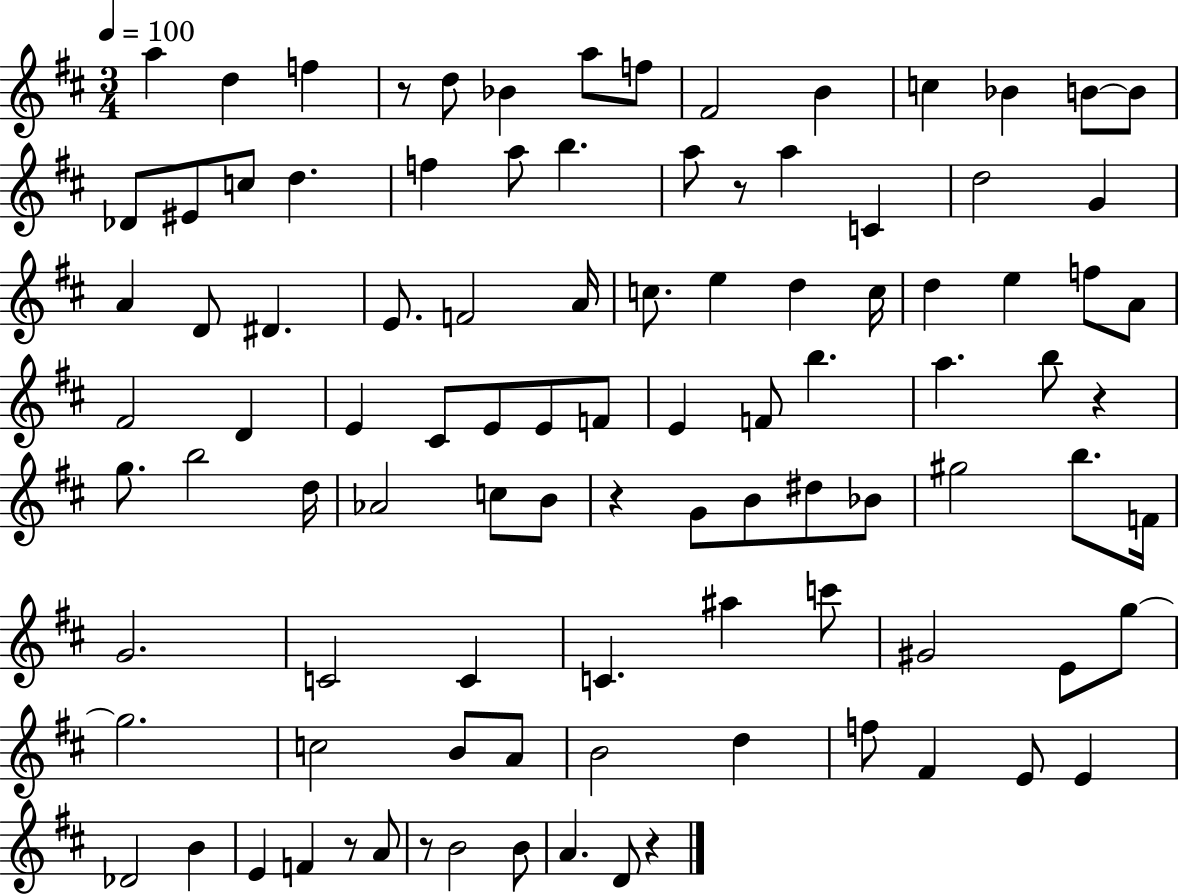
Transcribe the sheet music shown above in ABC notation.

X:1
T:
M:3/4
L:1/8
Q:1/4=100
K:D
a2 d2 =f2 | z d _B2 a =f | F4 B2 | =c2 _B2 =B- =B |
_D ^E =c =d3 | =f2 a b3 | a z a2 =C2 | d4 G2 |
A2 D ^D3 | E3/2 =F4 A/2 | =c3/2 e2 d2 =c/2 | d2 e2 =f A |
F4 D2 | E2 C E E =F | E2 =F b3 | a3 b z2 |
g3/2 b4 d/2 | _A4 =c B | z2 G B ^d _B | ^g4 b3/2 =F/2 |
G6 | =C4 =C2 | =C3 ^a2 =c' | ^G4 E =g- |
g6 | =c4 B A | B4 d2 | =f ^F2 E E2 |
_D4 B2 | E2 =F2 z A | z B4 B | A3 D z2 |]